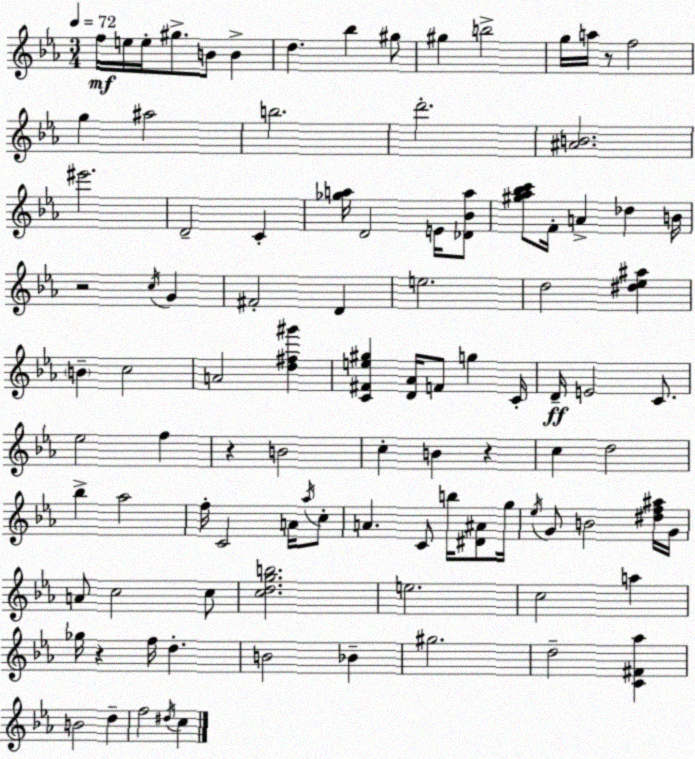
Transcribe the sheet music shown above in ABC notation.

X:1
T:
M:3/4
L:1/8
Q:1/4=72
K:Cm
!mf!f/2 =e/2 .=e/2 !accent!^g3/2 =B !accent!=B2 | d3 b2 ^g | ^g2 !accent!=b4 | g/2 =a/2 z f4 |
g2 ^a4 | =b6 | .d'6 | [^A=B]6 |
^e'6 | !tenuto!D4 .C2 | [_g=a]/2 D4 =E/2 [_DB=a] | [^gabc'] .F/2 !accent!=A2 _d2 =B/2 |
z4 {/c/2} G2 | .^F4 D2 | =e6 | d4 [^de^a]2 |
!tenuto!=B2 c4 | =A4 [d^f^g']2 | [C^F=e^g]2 [DA]/2 =F =g2 .C/2 | !ff!!tenuto!D/2 =E4 C3/2 |
e4 f2 | z2 =B4 | .c2 =B2 z2 | c2 d4 |
!accent!b2 a4 | .f/2 C4 =A/2 {/_a/2} .c | =A3 C =b/2 [^D^A] g/2 | {/e/2} G =B4 [^df^a]/2 G/2 |
=A c4 c | [cdg=b]6 | =e6 | c4 =a2 |
_g/2 z2 f/2 .d3 | =B4 !tenuto!_B2 | ^g6 | !tenuto!d4 [C^Fa]2 |
=B4 !tenuto!d2 | f4 {/^d/2} c2 |]